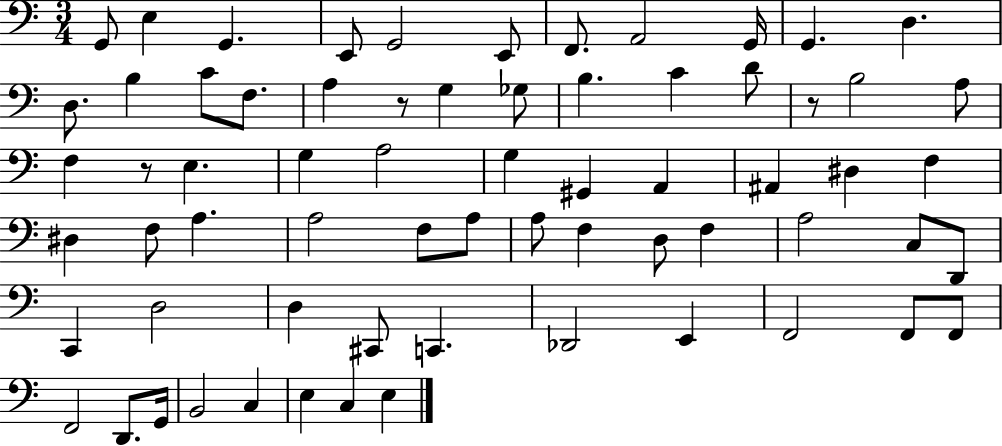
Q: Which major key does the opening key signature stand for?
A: C major